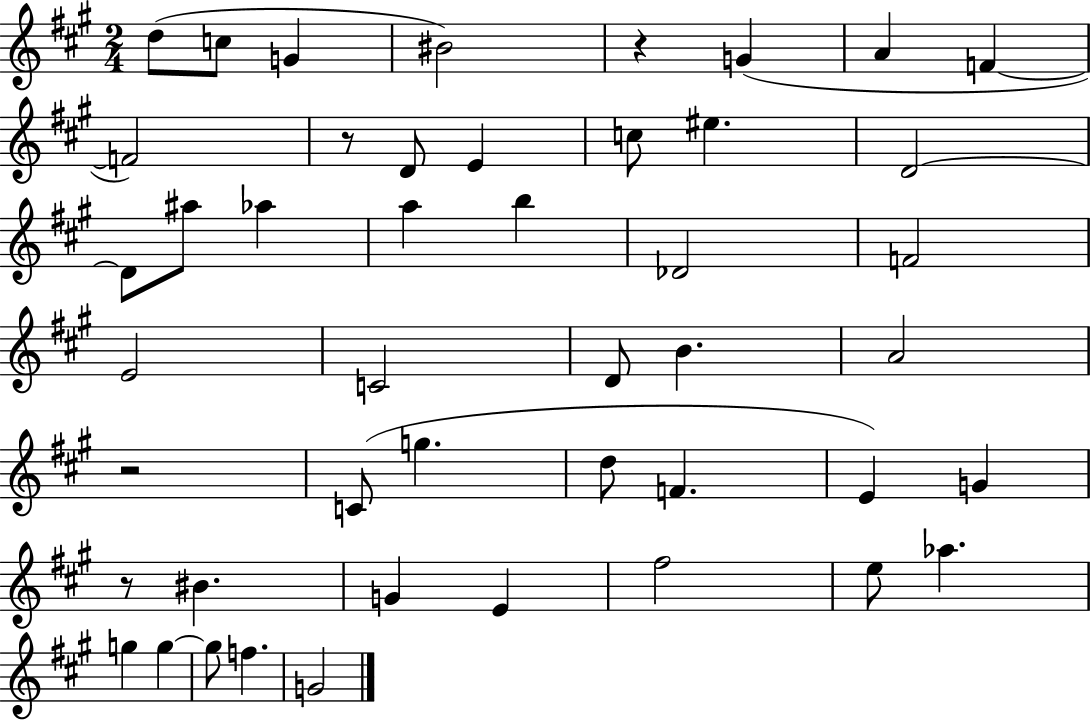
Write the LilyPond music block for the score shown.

{
  \clef treble
  \numericTimeSignature
  \time 2/4
  \key a \major
  d''8( c''8 g'4 | bis'2) | r4 g'4( | a'4 f'4~ | \break f'2) | r8 d'8 e'4 | c''8 eis''4. | d'2~ | \break d'8 ais''8 aes''4 | a''4 b''4 | des'2 | f'2 | \break e'2 | c'2 | d'8 b'4. | a'2 | \break r2 | c'8( g''4. | d''8 f'4. | e'4) g'4 | \break r8 bis'4. | g'4 e'4 | fis''2 | e''8 aes''4. | \break g''4 g''4~ | g''8 f''4. | g'2 | \bar "|."
}